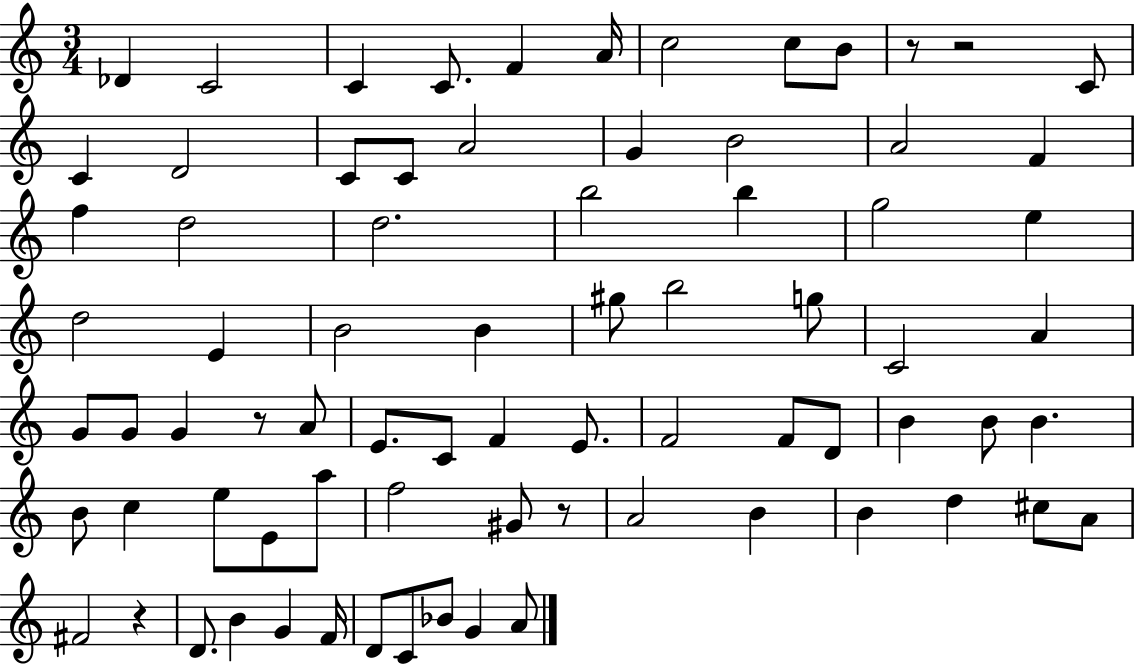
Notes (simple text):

Db4/q C4/h C4/q C4/e. F4/q A4/s C5/h C5/e B4/e R/e R/h C4/e C4/q D4/h C4/e C4/e A4/h G4/q B4/h A4/h F4/q F5/q D5/h D5/h. B5/h B5/q G5/h E5/q D5/h E4/q B4/h B4/q G#5/e B5/h G5/e C4/h A4/q G4/e G4/e G4/q R/e A4/e E4/e. C4/e F4/q E4/e. F4/h F4/e D4/e B4/q B4/e B4/q. B4/e C5/q E5/e E4/e A5/e F5/h G#4/e R/e A4/h B4/q B4/q D5/q C#5/e A4/e F#4/h R/q D4/e. B4/q G4/q F4/s D4/e C4/e Bb4/e G4/q A4/e